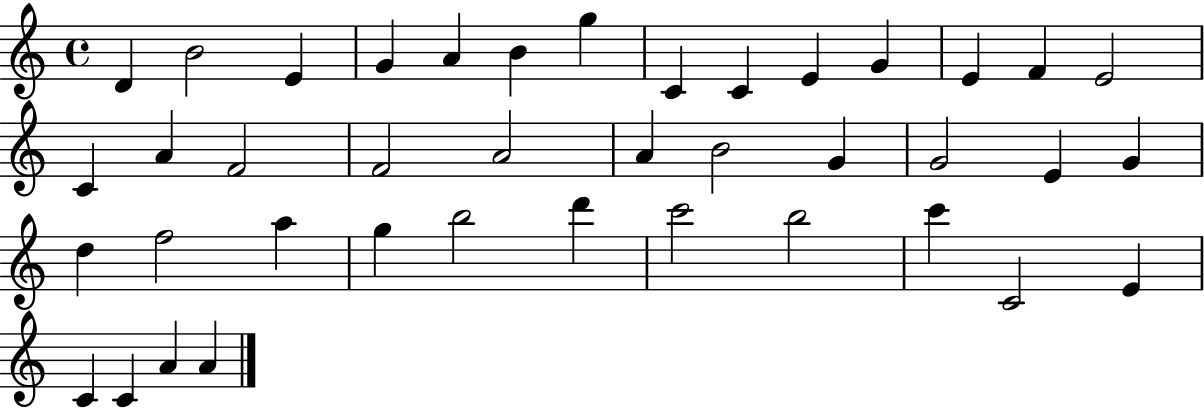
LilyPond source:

{
  \clef treble
  \time 4/4
  \defaultTimeSignature
  \key c \major
  d'4 b'2 e'4 | g'4 a'4 b'4 g''4 | c'4 c'4 e'4 g'4 | e'4 f'4 e'2 | \break c'4 a'4 f'2 | f'2 a'2 | a'4 b'2 g'4 | g'2 e'4 g'4 | \break d''4 f''2 a''4 | g''4 b''2 d'''4 | c'''2 b''2 | c'''4 c'2 e'4 | \break c'4 c'4 a'4 a'4 | \bar "|."
}